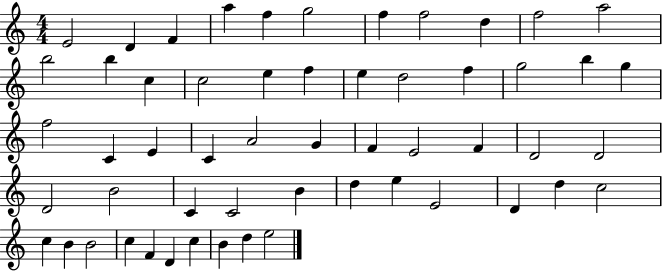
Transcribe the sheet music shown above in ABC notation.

X:1
T:
M:4/4
L:1/8
K:C
E4 D2 F2 | a2 f2 g4 | f2 f4 d2 | f4 a4 |
b4 b2 c2 | c4 e2 f2 | e2 d4 f2 | g4 b2 g2 |
f4 C2 E2 | C2 A4 G2 | F2 E4 F2 | D4 D4 |
D4 B4 | C2 C4 B2 | d2 e2 E4 | D2 d2 c4 |
c2 B2 B4 | c2 F2 D2 c2 | B2 d2 e4 |]